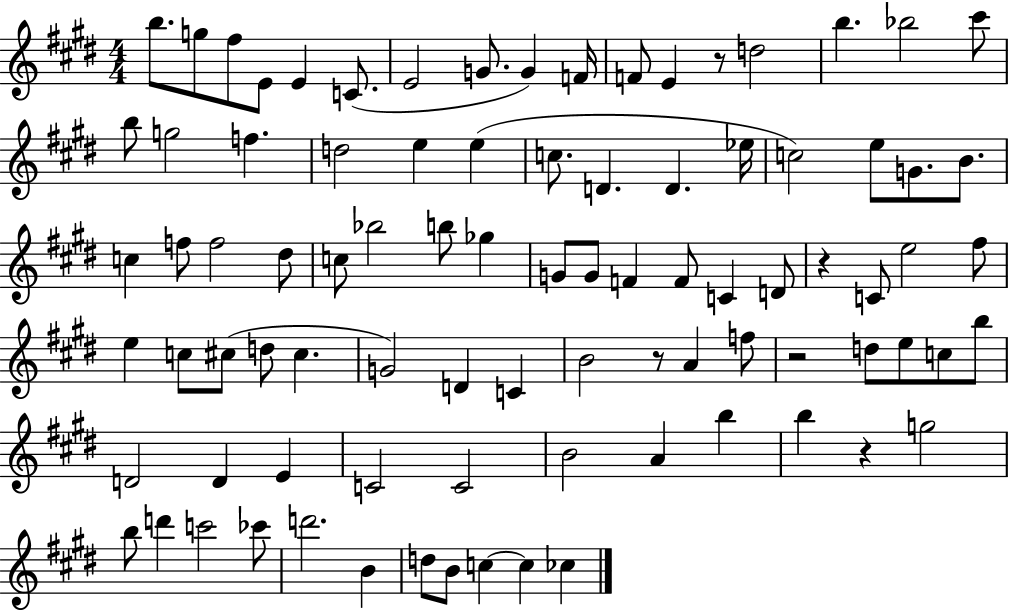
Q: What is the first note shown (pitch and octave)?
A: B5